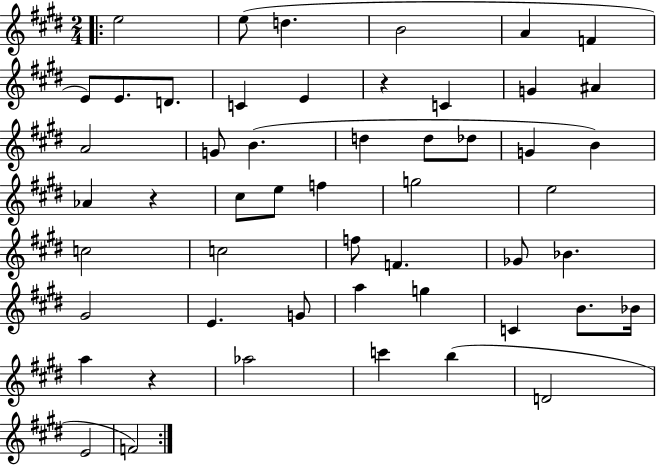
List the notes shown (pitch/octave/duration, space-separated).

E5/h E5/e D5/q. B4/h A4/q F4/q E4/e E4/e. D4/e. C4/q E4/q R/q C4/q G4/q A#4/q A4/h G4/e B4/q. D5/q D5/e Db5/e G4/q B4/q Ab4/q R/q C#5/e E5/e F5/q G5/h E5/h C5/h C5/h F5/e F4/q. Gb4/e Bb4/q. G#4/h E4/q. G4/e A5/q G5/q C4/q B4/e. Bb4/s A5/q R/q Ab5/h C6/q B5/q D4/h E4/h F4/h